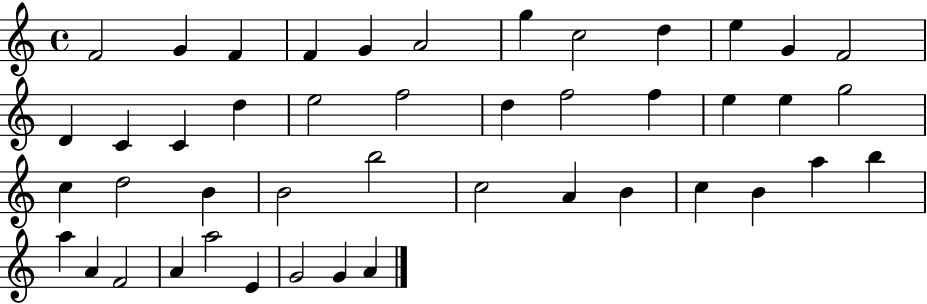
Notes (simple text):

F4/h G4/q F4/q F4/q G4/q A4/h G5/q C5/h D5/q E5/q G4/q F4/h D4/q C4/q C4/q D5/q E5/h F5/h D5/q F5/h F5/q E5/q E5/q G5/h C5/q D5/h B4/q B4/h B5/h C5/h A4/q B4/q C5/q B4/q A5/q B5/q A5/q A4/q F4/h A4/q A5/h E4/q G4/h G4/q A4/q